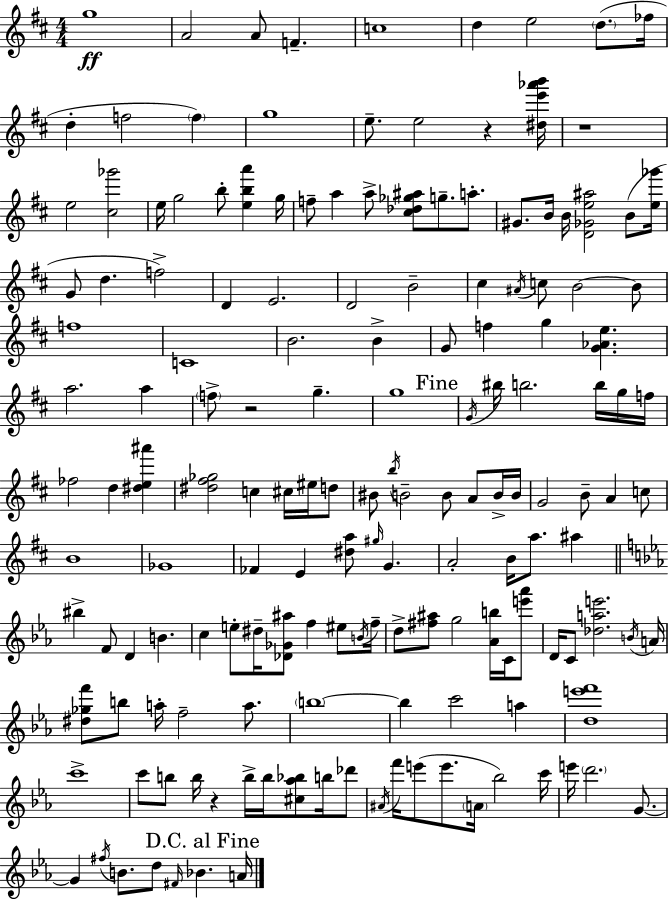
{
  \clef treble
  \numericTimeSignature
  \time 4/4
  \key d \major
  g''1\ff | a'2 a'8 f'4.-- | c''1 | d''4 e''2 \parenthesize d''8.( fes''16 | \break d''4-. f''2 \parenthesize f''4) | g''1 | e''8.-- e''2 r4 <dis'' e''' aes''' b'''>16 | r1 | \break e''2 <cis'' ges'''>2 | e''16 g''2 b''8-. <e'' b'' a'''>4 g''16 | f''8-- a''4 a''8-> <cis'' des'' ges'' ais''>8 g''8.-- a''8.-. | gis'8. b'16 b'16 <d' ges' e'' ais''>2 b'8( <e'' ges'''>16 | \break g'8 d''4. f''2->) | d'4 e'2. | d'2 b'2-- | cis''4 \acciaccatura { ais'16 } c''8 b'2~ b'8 | \break f''1 | c'1 | b'2. b'4-> | g'8 f''4 g''4 <g' aes' e''>4. | \break a''2. a''4 | \parenthesize f''8-> r2 g''4.-- | g''1 | \once \override Score.RehearsalMark.break-visibility = #begin-of-line-invisible \once \override Score.RehearsalMark.self-alignment-X = #RIGHT \mark "Fine" \acciaccatura { g'16 } bis''16 b''2. b''16 g''16 f''16 | \break fes''2 d''4 <dis'' e'' ais'''>4 | <dis'' fis'' ges''>2 c''4 cis''16 eis''16 d''8 | bis'8 \acciaccatura { b''16 } b'2-- b'8 a'8 b'16-> b'16 | g'2 b'8-- a'4 c''8 | \break b'1 | ges'1 | fes'4 e'4 <dis'' a''>8 \grace { gis''16 } g'4. | a'2-. b'16 a''8. ais''4 | \break \bar "||" \break \key ees \major bis''4-> f'8 d'4 b'4. | c''4 e''8-. dis''16-- <des' ges' ais''>8 f''4 eis''8 \acciaccatura { b'16 } f''16-- | d''8-> <fis'' ais''>8 g''2 <aes' b''>16 c'16 <e''' aes'''>8 | d'16 c'8 <des'' a'' e'''>2. \acciaccatura { b'16 } a'16 | \break <dis'' ges'' f'''>8 b''8 a''16-. f''2-- a''8. | \parenthesize b''1~ | b''4 c'''2 a''4 | <d'' e''' f'''>1 | \break c'''1-> | c'''8 b''8 b''16 r4 b''16-> b''16 <cis'' aes'' bes''>8 b''16 des'''8 | \acciaccatura { ais'16 } f'''16 e'''8( e'''8. \parenthesize a'16 bes''2) c'''16 | e'''16 \parenthesize d'''2. g'8.~ | \break g'4 \acciaccatura { fis''16 } b'8. d''8 \grace { fis'16 } bes'4. a'16 | \once \override Score.RehearsalMark.break-visibility = #begin-of-line-invisible \once \override Score.RehearsalMark.self-alignment-X = #RIGHT \mark "D.C. al Fine" \bar "|."
}